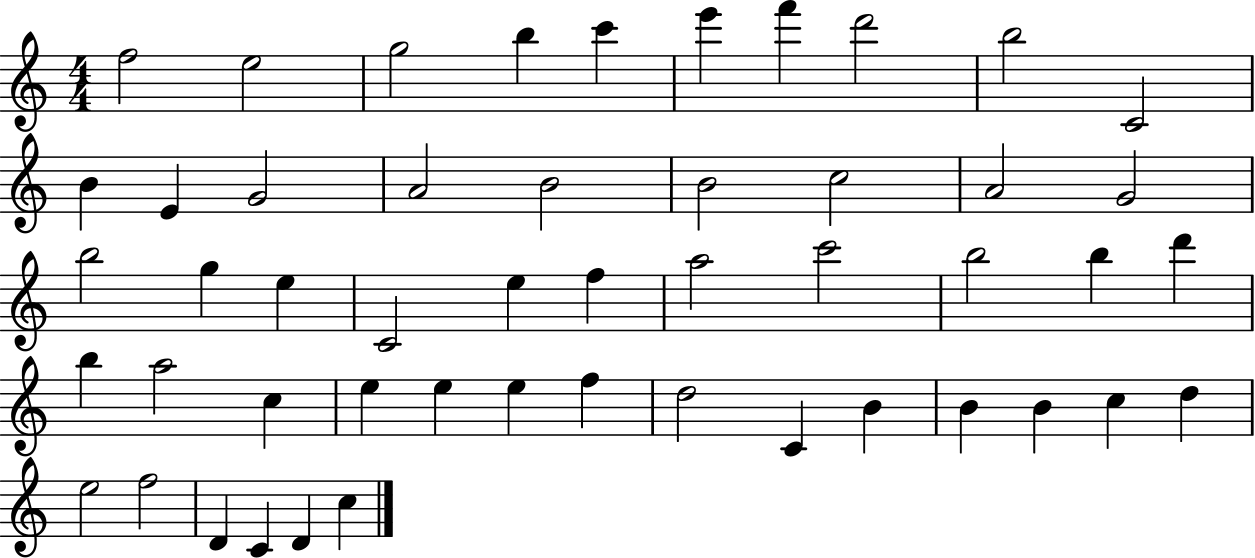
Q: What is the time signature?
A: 4/4